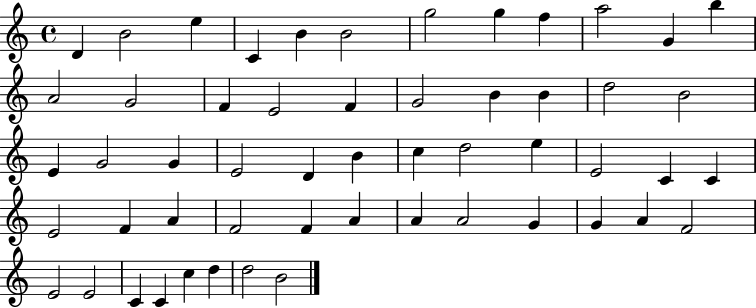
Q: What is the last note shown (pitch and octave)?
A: B4